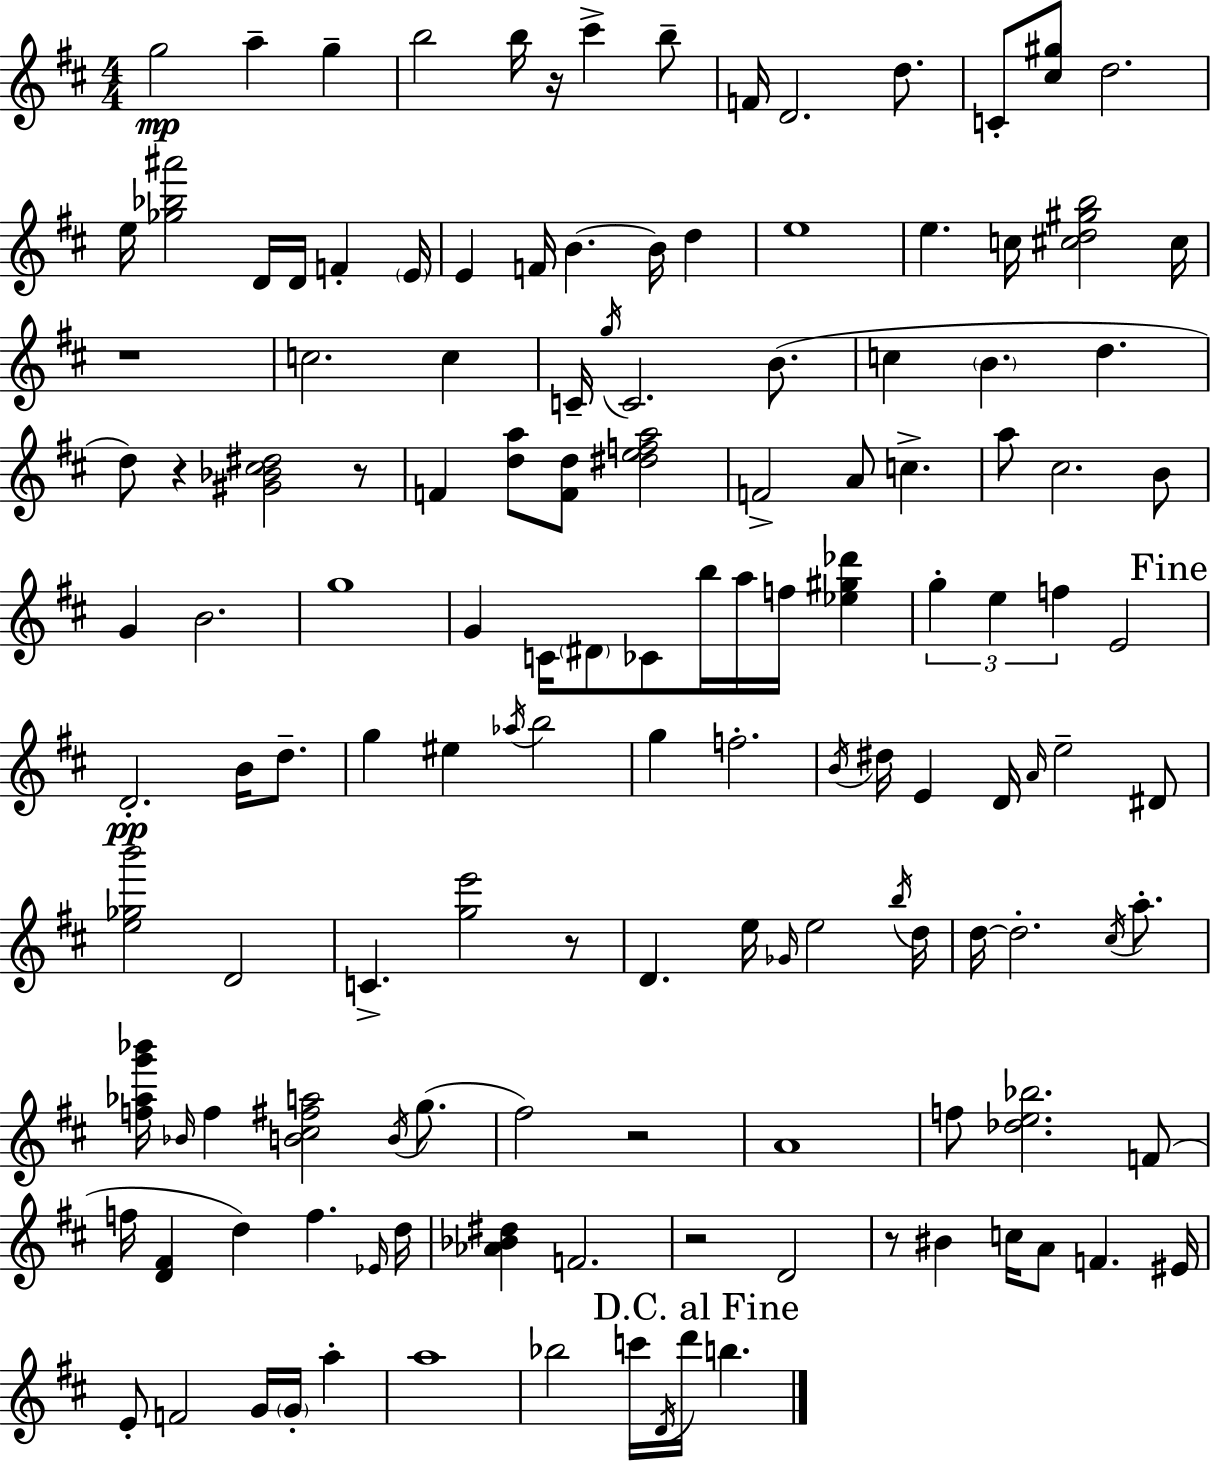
X:1
T:
M:4/4
L:1/8
K:D
!mp!g4 !tenuto!a2 !tenuto!g2 | b4 b/2 z/2 !accent!c'2 !tenuto!b | =F/2 D6 d3/2 | .=C [^c^g] d6 |
e/2 [_g_b^a']4 D/2 D/2 .=F2 E/2 | E2 =F/2 B3- B/2 d2 | e8 | e3 =c/2 [^cd^gb]4 ^c/2 |
z8 | =c6 =c2 | !tenuto!=C/2 {/g/2} =C6 (B3/2 | =c2 B3 d3 |
d) z2 [^G_Bc^d]4 z | =F2 [da] [=Fd] [^de=fa]4 | !accent!=F4 A !accent!=c3 | a c6 B |
G2 B6 | g8 | G2 =C/2 ^D _C b/2 a/2 =f/2 [_e^g_d']2 | (3.g2 e2 =f2 E4 "^Fine"|
!pp!.D6 B/2 !tenuto!d3/2 | g2 ^e2 {/_a/2} b4 | g2 .=f6 | {/B/2} ^d/2 E2 =D/2 {A/2} !tenuto!e4 ^D |
[e_gb']4 D4 | !accent!=C3 [ge']4 z | D3 e/2 {_G/2} e4 {/b/2} d/2 | d/2- .d6 {/c/2} .a3/2 |
[=f_ag'_b']/2 {_B/2} =f2 [=Bc^f=a]4 {/=B/2} (g3/2 | f4) z4 | A8 | =f [_de_b]6 (=F |
=f/2 [D^F]2 d2) =f3 {_E/2} d/2 | [_A_B^d]2 =F6 | z4 D4 | z ^B2 =c/2 A =F3 ^E/2 |
.E =F4 G/2 .G/2 .a2 | a8 | _b4 =c'/2 {/D/2} d'/2 =b3 "^D.C. al Fine"|]